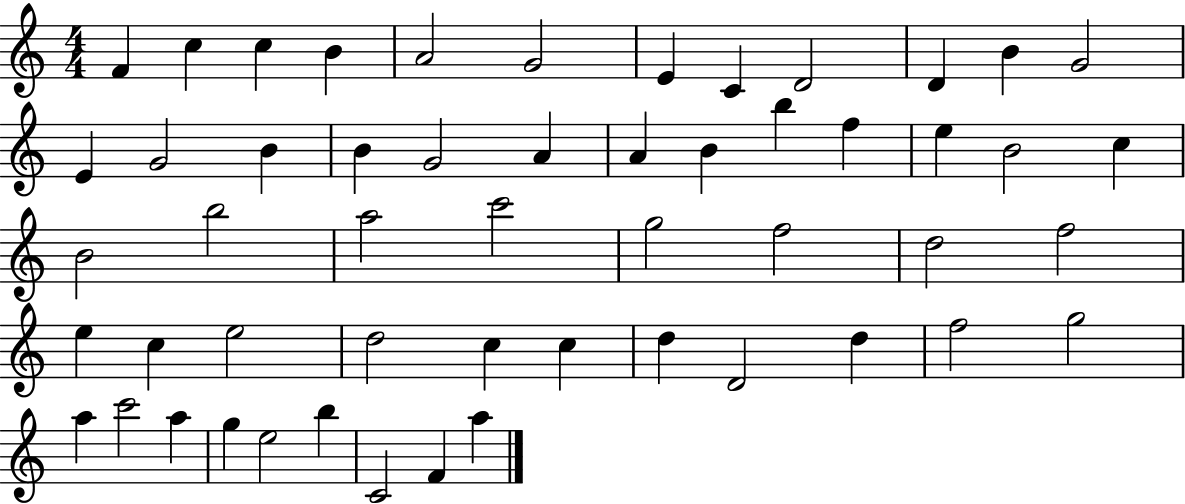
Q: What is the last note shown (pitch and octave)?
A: A5